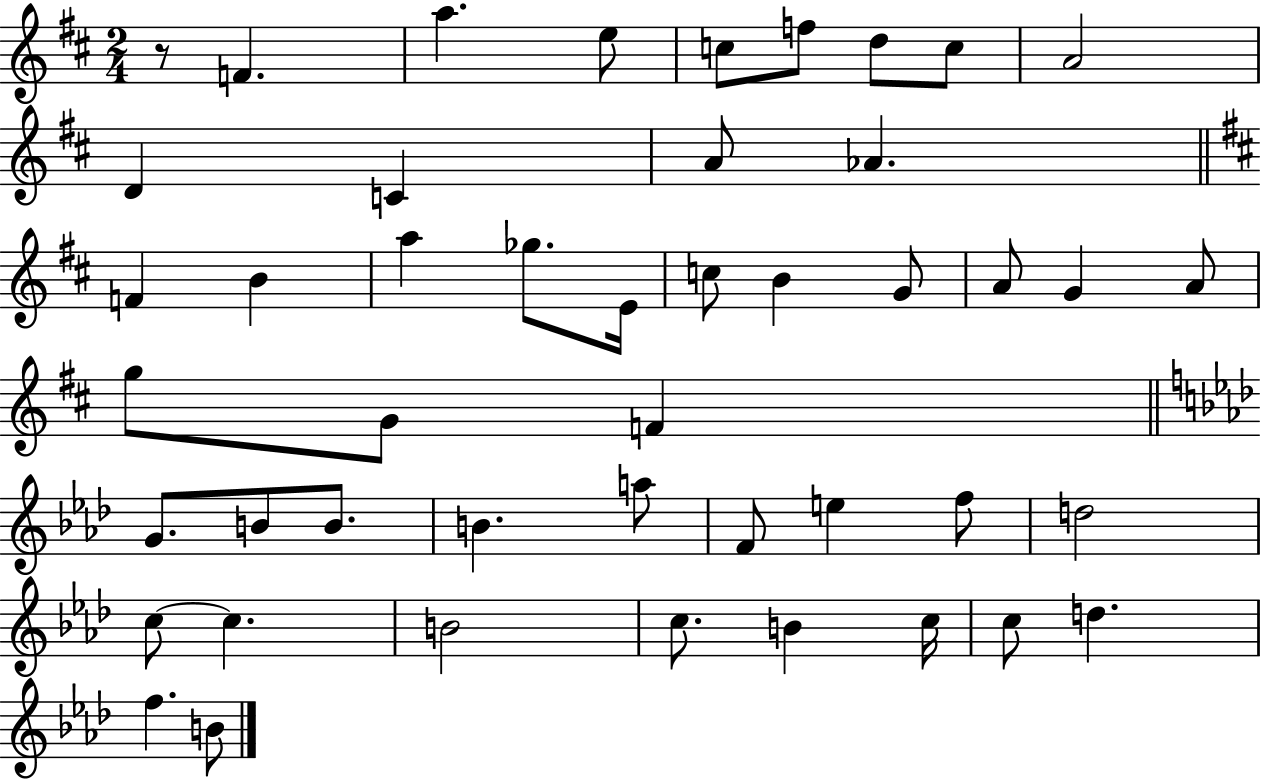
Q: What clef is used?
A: treble